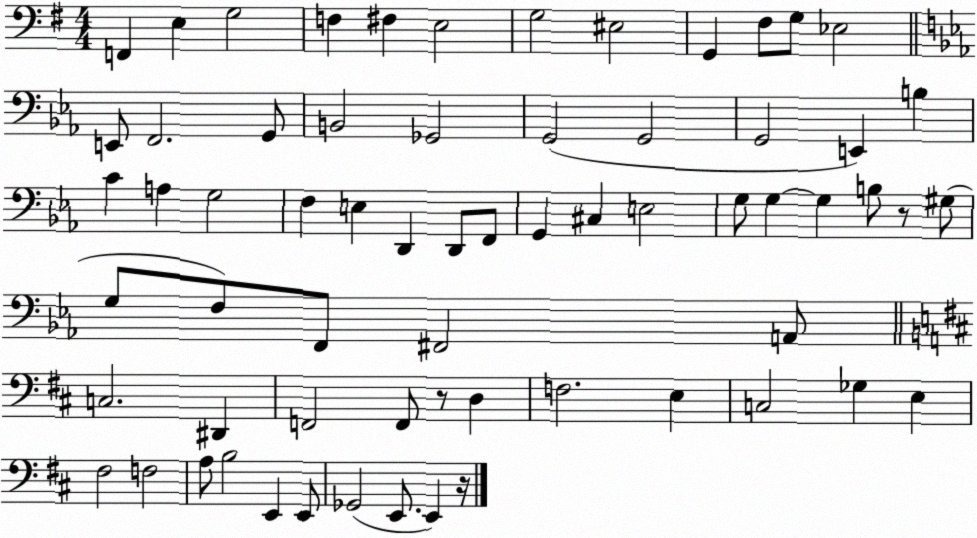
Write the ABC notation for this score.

X:1
T:
M:4/4
L:1/8
K:G clef=bass
=F,,2 E,2 G,4 | =F,2 ^F,2 E,4 | G,4 ^E,4 | G,,2 F, G, _E,4 ||
K:Eb clef=bass
=E,, F,,6 G,, | =B,,4 _G,,4 | (G,,4 G,,4 | G,,4 =E,,2) =B,2 |
C2 =A,2 G,4 | F,2 =E,2 D,,2 D,, F,, | G,,2 ^C,2 =E,4 | G, G,2- G,2 =B, z (^G, |
G, F,) F,, ^F,,4 =A,, ||
K:Bm clef=bass
=C,6 ^D,,2 | =F,,4 =F,, z D,2 | =F,6 E,2 | =C,4 _G,2 E,2 |
F,4 =F,4 | A, B,4 E,,2 E,, | (_G,,4 E,,3/2 E,,2) z/2 |]